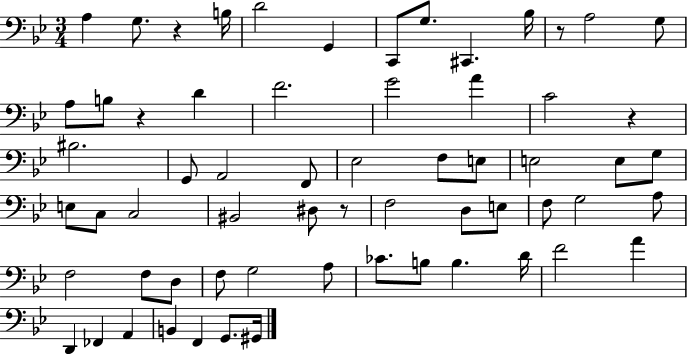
A3/q G3/e. R/q B3/s D4/h G2/q C2/e G3/e. C#2/q. Bb3/s R/e A3/h G3/e A3/e B3/e R/q D4/q F4/h. G4/h A4/q C4/h R/q B#3/h. G2/e A2/h F2/e Eb3/h F3/e E3/e E3/h E3/e G3/e E3/e C3/e C3/h B#2/h D#3/e R/e F3/h D3/e E3/e F3/e G3/h A3/e F3/h F3/e D3/e F3/e G3/h A3/e Cb4/e. B3/e B3/q. D4/s F4/h A4/q D2/q Fb2/q A2/q B2/q F2/q G2/e. G#2/s